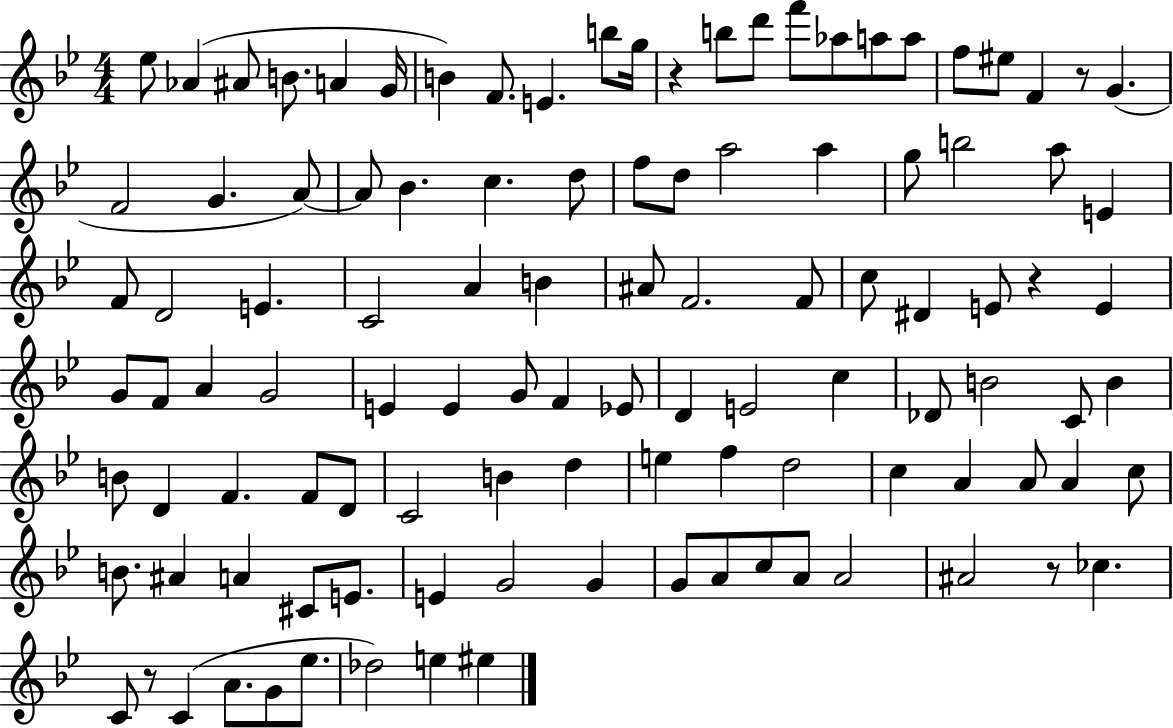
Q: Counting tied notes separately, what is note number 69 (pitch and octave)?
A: F4